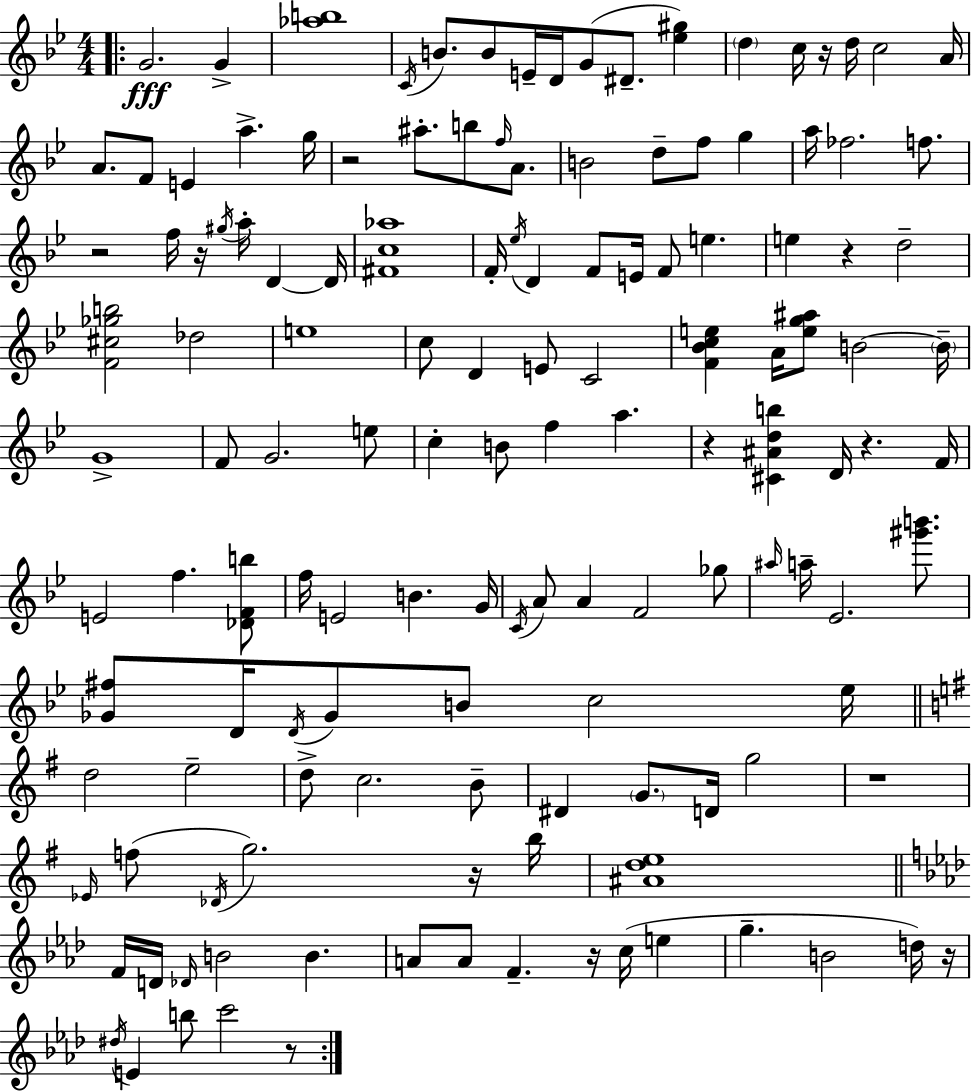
{
  \clef treble
  \numericTimeSignature
  \time 4/4
  \key g \minor
  \repeat volta 2 { \bar ".|:" g'2.\fff g'4-> | <aes'' b''>1 | \acciaccatura { c'16 } b'8. b'8 e'16-- d'16 g'8( dis'8.-- <ees'' gis''>4) | \parenthesize d''4 c''16 r16 d''16 c''2 a'16 | \break a'8. f'8 e'4 a''4.-> g''16 | r2 ais''8.-. b''8 \grace { f''16 } a'8. | b'2 d''8-- f''8 g''4 | a''16 fes''2. f''8. | \break r2 f''16 r16 \acciaccatura { gis''16 } a''16-. d'4~ d'16 | <fis' c'' aes''>1 | f'16-. \acciaccatura { ees''16 } d'4 f'8 e'16 f'8 e''4. | e''4 r4 d''2-- | \break <f' cis'' ges'' b''>2 des''2 | e''1 | c''8 d'4 e'8 c'2 | <f' bes' c'' e''>4 a'16 <e'' g'' ais''>8 b'2~ \parenthesize b'16-- | \break g'1-> | f'8 g'2. e''8 | c''4-. b'8 f''4 a''4. | r4 <cis' ais' d'' b''>4 d'16 r4. f'16 | \break e'2 f''4. <des' f' b''>8 | f''16 e'2 b'4. g'16 | \acciaccatura { c'16 } a'8 a'4 f'2 ges''8 | \grace { ais''16 } a''16-- ees'2. <gis''' b'''>8. | \break <ges' fis''>8 d'16 \acciaccatura { d'16 } ges'8 b'8 c''2 ees''16 | \bar "||" \break \key e \minor d''2 e''2-- | d''8-> c''2. b'8-- | dis'4 \parenthesize g'8. d'16 g''2 | r1 | \break \grace { ees'16 }( f''8 \acciaccatura { des'16 } g''2.) r16 b''16 | <ais' d'' e''>1 | \bar "||" \break \key aes \major f'16 d'16 \grace { des'16 } b'2 b'4. | a'8 a'8 f'4.-- r16 c''16( e''4 | g''4.-- b'2 d''16) r16 | \acciaccatura { dis''16 } e'4 b''8 c'''2 r8 | \break }
}